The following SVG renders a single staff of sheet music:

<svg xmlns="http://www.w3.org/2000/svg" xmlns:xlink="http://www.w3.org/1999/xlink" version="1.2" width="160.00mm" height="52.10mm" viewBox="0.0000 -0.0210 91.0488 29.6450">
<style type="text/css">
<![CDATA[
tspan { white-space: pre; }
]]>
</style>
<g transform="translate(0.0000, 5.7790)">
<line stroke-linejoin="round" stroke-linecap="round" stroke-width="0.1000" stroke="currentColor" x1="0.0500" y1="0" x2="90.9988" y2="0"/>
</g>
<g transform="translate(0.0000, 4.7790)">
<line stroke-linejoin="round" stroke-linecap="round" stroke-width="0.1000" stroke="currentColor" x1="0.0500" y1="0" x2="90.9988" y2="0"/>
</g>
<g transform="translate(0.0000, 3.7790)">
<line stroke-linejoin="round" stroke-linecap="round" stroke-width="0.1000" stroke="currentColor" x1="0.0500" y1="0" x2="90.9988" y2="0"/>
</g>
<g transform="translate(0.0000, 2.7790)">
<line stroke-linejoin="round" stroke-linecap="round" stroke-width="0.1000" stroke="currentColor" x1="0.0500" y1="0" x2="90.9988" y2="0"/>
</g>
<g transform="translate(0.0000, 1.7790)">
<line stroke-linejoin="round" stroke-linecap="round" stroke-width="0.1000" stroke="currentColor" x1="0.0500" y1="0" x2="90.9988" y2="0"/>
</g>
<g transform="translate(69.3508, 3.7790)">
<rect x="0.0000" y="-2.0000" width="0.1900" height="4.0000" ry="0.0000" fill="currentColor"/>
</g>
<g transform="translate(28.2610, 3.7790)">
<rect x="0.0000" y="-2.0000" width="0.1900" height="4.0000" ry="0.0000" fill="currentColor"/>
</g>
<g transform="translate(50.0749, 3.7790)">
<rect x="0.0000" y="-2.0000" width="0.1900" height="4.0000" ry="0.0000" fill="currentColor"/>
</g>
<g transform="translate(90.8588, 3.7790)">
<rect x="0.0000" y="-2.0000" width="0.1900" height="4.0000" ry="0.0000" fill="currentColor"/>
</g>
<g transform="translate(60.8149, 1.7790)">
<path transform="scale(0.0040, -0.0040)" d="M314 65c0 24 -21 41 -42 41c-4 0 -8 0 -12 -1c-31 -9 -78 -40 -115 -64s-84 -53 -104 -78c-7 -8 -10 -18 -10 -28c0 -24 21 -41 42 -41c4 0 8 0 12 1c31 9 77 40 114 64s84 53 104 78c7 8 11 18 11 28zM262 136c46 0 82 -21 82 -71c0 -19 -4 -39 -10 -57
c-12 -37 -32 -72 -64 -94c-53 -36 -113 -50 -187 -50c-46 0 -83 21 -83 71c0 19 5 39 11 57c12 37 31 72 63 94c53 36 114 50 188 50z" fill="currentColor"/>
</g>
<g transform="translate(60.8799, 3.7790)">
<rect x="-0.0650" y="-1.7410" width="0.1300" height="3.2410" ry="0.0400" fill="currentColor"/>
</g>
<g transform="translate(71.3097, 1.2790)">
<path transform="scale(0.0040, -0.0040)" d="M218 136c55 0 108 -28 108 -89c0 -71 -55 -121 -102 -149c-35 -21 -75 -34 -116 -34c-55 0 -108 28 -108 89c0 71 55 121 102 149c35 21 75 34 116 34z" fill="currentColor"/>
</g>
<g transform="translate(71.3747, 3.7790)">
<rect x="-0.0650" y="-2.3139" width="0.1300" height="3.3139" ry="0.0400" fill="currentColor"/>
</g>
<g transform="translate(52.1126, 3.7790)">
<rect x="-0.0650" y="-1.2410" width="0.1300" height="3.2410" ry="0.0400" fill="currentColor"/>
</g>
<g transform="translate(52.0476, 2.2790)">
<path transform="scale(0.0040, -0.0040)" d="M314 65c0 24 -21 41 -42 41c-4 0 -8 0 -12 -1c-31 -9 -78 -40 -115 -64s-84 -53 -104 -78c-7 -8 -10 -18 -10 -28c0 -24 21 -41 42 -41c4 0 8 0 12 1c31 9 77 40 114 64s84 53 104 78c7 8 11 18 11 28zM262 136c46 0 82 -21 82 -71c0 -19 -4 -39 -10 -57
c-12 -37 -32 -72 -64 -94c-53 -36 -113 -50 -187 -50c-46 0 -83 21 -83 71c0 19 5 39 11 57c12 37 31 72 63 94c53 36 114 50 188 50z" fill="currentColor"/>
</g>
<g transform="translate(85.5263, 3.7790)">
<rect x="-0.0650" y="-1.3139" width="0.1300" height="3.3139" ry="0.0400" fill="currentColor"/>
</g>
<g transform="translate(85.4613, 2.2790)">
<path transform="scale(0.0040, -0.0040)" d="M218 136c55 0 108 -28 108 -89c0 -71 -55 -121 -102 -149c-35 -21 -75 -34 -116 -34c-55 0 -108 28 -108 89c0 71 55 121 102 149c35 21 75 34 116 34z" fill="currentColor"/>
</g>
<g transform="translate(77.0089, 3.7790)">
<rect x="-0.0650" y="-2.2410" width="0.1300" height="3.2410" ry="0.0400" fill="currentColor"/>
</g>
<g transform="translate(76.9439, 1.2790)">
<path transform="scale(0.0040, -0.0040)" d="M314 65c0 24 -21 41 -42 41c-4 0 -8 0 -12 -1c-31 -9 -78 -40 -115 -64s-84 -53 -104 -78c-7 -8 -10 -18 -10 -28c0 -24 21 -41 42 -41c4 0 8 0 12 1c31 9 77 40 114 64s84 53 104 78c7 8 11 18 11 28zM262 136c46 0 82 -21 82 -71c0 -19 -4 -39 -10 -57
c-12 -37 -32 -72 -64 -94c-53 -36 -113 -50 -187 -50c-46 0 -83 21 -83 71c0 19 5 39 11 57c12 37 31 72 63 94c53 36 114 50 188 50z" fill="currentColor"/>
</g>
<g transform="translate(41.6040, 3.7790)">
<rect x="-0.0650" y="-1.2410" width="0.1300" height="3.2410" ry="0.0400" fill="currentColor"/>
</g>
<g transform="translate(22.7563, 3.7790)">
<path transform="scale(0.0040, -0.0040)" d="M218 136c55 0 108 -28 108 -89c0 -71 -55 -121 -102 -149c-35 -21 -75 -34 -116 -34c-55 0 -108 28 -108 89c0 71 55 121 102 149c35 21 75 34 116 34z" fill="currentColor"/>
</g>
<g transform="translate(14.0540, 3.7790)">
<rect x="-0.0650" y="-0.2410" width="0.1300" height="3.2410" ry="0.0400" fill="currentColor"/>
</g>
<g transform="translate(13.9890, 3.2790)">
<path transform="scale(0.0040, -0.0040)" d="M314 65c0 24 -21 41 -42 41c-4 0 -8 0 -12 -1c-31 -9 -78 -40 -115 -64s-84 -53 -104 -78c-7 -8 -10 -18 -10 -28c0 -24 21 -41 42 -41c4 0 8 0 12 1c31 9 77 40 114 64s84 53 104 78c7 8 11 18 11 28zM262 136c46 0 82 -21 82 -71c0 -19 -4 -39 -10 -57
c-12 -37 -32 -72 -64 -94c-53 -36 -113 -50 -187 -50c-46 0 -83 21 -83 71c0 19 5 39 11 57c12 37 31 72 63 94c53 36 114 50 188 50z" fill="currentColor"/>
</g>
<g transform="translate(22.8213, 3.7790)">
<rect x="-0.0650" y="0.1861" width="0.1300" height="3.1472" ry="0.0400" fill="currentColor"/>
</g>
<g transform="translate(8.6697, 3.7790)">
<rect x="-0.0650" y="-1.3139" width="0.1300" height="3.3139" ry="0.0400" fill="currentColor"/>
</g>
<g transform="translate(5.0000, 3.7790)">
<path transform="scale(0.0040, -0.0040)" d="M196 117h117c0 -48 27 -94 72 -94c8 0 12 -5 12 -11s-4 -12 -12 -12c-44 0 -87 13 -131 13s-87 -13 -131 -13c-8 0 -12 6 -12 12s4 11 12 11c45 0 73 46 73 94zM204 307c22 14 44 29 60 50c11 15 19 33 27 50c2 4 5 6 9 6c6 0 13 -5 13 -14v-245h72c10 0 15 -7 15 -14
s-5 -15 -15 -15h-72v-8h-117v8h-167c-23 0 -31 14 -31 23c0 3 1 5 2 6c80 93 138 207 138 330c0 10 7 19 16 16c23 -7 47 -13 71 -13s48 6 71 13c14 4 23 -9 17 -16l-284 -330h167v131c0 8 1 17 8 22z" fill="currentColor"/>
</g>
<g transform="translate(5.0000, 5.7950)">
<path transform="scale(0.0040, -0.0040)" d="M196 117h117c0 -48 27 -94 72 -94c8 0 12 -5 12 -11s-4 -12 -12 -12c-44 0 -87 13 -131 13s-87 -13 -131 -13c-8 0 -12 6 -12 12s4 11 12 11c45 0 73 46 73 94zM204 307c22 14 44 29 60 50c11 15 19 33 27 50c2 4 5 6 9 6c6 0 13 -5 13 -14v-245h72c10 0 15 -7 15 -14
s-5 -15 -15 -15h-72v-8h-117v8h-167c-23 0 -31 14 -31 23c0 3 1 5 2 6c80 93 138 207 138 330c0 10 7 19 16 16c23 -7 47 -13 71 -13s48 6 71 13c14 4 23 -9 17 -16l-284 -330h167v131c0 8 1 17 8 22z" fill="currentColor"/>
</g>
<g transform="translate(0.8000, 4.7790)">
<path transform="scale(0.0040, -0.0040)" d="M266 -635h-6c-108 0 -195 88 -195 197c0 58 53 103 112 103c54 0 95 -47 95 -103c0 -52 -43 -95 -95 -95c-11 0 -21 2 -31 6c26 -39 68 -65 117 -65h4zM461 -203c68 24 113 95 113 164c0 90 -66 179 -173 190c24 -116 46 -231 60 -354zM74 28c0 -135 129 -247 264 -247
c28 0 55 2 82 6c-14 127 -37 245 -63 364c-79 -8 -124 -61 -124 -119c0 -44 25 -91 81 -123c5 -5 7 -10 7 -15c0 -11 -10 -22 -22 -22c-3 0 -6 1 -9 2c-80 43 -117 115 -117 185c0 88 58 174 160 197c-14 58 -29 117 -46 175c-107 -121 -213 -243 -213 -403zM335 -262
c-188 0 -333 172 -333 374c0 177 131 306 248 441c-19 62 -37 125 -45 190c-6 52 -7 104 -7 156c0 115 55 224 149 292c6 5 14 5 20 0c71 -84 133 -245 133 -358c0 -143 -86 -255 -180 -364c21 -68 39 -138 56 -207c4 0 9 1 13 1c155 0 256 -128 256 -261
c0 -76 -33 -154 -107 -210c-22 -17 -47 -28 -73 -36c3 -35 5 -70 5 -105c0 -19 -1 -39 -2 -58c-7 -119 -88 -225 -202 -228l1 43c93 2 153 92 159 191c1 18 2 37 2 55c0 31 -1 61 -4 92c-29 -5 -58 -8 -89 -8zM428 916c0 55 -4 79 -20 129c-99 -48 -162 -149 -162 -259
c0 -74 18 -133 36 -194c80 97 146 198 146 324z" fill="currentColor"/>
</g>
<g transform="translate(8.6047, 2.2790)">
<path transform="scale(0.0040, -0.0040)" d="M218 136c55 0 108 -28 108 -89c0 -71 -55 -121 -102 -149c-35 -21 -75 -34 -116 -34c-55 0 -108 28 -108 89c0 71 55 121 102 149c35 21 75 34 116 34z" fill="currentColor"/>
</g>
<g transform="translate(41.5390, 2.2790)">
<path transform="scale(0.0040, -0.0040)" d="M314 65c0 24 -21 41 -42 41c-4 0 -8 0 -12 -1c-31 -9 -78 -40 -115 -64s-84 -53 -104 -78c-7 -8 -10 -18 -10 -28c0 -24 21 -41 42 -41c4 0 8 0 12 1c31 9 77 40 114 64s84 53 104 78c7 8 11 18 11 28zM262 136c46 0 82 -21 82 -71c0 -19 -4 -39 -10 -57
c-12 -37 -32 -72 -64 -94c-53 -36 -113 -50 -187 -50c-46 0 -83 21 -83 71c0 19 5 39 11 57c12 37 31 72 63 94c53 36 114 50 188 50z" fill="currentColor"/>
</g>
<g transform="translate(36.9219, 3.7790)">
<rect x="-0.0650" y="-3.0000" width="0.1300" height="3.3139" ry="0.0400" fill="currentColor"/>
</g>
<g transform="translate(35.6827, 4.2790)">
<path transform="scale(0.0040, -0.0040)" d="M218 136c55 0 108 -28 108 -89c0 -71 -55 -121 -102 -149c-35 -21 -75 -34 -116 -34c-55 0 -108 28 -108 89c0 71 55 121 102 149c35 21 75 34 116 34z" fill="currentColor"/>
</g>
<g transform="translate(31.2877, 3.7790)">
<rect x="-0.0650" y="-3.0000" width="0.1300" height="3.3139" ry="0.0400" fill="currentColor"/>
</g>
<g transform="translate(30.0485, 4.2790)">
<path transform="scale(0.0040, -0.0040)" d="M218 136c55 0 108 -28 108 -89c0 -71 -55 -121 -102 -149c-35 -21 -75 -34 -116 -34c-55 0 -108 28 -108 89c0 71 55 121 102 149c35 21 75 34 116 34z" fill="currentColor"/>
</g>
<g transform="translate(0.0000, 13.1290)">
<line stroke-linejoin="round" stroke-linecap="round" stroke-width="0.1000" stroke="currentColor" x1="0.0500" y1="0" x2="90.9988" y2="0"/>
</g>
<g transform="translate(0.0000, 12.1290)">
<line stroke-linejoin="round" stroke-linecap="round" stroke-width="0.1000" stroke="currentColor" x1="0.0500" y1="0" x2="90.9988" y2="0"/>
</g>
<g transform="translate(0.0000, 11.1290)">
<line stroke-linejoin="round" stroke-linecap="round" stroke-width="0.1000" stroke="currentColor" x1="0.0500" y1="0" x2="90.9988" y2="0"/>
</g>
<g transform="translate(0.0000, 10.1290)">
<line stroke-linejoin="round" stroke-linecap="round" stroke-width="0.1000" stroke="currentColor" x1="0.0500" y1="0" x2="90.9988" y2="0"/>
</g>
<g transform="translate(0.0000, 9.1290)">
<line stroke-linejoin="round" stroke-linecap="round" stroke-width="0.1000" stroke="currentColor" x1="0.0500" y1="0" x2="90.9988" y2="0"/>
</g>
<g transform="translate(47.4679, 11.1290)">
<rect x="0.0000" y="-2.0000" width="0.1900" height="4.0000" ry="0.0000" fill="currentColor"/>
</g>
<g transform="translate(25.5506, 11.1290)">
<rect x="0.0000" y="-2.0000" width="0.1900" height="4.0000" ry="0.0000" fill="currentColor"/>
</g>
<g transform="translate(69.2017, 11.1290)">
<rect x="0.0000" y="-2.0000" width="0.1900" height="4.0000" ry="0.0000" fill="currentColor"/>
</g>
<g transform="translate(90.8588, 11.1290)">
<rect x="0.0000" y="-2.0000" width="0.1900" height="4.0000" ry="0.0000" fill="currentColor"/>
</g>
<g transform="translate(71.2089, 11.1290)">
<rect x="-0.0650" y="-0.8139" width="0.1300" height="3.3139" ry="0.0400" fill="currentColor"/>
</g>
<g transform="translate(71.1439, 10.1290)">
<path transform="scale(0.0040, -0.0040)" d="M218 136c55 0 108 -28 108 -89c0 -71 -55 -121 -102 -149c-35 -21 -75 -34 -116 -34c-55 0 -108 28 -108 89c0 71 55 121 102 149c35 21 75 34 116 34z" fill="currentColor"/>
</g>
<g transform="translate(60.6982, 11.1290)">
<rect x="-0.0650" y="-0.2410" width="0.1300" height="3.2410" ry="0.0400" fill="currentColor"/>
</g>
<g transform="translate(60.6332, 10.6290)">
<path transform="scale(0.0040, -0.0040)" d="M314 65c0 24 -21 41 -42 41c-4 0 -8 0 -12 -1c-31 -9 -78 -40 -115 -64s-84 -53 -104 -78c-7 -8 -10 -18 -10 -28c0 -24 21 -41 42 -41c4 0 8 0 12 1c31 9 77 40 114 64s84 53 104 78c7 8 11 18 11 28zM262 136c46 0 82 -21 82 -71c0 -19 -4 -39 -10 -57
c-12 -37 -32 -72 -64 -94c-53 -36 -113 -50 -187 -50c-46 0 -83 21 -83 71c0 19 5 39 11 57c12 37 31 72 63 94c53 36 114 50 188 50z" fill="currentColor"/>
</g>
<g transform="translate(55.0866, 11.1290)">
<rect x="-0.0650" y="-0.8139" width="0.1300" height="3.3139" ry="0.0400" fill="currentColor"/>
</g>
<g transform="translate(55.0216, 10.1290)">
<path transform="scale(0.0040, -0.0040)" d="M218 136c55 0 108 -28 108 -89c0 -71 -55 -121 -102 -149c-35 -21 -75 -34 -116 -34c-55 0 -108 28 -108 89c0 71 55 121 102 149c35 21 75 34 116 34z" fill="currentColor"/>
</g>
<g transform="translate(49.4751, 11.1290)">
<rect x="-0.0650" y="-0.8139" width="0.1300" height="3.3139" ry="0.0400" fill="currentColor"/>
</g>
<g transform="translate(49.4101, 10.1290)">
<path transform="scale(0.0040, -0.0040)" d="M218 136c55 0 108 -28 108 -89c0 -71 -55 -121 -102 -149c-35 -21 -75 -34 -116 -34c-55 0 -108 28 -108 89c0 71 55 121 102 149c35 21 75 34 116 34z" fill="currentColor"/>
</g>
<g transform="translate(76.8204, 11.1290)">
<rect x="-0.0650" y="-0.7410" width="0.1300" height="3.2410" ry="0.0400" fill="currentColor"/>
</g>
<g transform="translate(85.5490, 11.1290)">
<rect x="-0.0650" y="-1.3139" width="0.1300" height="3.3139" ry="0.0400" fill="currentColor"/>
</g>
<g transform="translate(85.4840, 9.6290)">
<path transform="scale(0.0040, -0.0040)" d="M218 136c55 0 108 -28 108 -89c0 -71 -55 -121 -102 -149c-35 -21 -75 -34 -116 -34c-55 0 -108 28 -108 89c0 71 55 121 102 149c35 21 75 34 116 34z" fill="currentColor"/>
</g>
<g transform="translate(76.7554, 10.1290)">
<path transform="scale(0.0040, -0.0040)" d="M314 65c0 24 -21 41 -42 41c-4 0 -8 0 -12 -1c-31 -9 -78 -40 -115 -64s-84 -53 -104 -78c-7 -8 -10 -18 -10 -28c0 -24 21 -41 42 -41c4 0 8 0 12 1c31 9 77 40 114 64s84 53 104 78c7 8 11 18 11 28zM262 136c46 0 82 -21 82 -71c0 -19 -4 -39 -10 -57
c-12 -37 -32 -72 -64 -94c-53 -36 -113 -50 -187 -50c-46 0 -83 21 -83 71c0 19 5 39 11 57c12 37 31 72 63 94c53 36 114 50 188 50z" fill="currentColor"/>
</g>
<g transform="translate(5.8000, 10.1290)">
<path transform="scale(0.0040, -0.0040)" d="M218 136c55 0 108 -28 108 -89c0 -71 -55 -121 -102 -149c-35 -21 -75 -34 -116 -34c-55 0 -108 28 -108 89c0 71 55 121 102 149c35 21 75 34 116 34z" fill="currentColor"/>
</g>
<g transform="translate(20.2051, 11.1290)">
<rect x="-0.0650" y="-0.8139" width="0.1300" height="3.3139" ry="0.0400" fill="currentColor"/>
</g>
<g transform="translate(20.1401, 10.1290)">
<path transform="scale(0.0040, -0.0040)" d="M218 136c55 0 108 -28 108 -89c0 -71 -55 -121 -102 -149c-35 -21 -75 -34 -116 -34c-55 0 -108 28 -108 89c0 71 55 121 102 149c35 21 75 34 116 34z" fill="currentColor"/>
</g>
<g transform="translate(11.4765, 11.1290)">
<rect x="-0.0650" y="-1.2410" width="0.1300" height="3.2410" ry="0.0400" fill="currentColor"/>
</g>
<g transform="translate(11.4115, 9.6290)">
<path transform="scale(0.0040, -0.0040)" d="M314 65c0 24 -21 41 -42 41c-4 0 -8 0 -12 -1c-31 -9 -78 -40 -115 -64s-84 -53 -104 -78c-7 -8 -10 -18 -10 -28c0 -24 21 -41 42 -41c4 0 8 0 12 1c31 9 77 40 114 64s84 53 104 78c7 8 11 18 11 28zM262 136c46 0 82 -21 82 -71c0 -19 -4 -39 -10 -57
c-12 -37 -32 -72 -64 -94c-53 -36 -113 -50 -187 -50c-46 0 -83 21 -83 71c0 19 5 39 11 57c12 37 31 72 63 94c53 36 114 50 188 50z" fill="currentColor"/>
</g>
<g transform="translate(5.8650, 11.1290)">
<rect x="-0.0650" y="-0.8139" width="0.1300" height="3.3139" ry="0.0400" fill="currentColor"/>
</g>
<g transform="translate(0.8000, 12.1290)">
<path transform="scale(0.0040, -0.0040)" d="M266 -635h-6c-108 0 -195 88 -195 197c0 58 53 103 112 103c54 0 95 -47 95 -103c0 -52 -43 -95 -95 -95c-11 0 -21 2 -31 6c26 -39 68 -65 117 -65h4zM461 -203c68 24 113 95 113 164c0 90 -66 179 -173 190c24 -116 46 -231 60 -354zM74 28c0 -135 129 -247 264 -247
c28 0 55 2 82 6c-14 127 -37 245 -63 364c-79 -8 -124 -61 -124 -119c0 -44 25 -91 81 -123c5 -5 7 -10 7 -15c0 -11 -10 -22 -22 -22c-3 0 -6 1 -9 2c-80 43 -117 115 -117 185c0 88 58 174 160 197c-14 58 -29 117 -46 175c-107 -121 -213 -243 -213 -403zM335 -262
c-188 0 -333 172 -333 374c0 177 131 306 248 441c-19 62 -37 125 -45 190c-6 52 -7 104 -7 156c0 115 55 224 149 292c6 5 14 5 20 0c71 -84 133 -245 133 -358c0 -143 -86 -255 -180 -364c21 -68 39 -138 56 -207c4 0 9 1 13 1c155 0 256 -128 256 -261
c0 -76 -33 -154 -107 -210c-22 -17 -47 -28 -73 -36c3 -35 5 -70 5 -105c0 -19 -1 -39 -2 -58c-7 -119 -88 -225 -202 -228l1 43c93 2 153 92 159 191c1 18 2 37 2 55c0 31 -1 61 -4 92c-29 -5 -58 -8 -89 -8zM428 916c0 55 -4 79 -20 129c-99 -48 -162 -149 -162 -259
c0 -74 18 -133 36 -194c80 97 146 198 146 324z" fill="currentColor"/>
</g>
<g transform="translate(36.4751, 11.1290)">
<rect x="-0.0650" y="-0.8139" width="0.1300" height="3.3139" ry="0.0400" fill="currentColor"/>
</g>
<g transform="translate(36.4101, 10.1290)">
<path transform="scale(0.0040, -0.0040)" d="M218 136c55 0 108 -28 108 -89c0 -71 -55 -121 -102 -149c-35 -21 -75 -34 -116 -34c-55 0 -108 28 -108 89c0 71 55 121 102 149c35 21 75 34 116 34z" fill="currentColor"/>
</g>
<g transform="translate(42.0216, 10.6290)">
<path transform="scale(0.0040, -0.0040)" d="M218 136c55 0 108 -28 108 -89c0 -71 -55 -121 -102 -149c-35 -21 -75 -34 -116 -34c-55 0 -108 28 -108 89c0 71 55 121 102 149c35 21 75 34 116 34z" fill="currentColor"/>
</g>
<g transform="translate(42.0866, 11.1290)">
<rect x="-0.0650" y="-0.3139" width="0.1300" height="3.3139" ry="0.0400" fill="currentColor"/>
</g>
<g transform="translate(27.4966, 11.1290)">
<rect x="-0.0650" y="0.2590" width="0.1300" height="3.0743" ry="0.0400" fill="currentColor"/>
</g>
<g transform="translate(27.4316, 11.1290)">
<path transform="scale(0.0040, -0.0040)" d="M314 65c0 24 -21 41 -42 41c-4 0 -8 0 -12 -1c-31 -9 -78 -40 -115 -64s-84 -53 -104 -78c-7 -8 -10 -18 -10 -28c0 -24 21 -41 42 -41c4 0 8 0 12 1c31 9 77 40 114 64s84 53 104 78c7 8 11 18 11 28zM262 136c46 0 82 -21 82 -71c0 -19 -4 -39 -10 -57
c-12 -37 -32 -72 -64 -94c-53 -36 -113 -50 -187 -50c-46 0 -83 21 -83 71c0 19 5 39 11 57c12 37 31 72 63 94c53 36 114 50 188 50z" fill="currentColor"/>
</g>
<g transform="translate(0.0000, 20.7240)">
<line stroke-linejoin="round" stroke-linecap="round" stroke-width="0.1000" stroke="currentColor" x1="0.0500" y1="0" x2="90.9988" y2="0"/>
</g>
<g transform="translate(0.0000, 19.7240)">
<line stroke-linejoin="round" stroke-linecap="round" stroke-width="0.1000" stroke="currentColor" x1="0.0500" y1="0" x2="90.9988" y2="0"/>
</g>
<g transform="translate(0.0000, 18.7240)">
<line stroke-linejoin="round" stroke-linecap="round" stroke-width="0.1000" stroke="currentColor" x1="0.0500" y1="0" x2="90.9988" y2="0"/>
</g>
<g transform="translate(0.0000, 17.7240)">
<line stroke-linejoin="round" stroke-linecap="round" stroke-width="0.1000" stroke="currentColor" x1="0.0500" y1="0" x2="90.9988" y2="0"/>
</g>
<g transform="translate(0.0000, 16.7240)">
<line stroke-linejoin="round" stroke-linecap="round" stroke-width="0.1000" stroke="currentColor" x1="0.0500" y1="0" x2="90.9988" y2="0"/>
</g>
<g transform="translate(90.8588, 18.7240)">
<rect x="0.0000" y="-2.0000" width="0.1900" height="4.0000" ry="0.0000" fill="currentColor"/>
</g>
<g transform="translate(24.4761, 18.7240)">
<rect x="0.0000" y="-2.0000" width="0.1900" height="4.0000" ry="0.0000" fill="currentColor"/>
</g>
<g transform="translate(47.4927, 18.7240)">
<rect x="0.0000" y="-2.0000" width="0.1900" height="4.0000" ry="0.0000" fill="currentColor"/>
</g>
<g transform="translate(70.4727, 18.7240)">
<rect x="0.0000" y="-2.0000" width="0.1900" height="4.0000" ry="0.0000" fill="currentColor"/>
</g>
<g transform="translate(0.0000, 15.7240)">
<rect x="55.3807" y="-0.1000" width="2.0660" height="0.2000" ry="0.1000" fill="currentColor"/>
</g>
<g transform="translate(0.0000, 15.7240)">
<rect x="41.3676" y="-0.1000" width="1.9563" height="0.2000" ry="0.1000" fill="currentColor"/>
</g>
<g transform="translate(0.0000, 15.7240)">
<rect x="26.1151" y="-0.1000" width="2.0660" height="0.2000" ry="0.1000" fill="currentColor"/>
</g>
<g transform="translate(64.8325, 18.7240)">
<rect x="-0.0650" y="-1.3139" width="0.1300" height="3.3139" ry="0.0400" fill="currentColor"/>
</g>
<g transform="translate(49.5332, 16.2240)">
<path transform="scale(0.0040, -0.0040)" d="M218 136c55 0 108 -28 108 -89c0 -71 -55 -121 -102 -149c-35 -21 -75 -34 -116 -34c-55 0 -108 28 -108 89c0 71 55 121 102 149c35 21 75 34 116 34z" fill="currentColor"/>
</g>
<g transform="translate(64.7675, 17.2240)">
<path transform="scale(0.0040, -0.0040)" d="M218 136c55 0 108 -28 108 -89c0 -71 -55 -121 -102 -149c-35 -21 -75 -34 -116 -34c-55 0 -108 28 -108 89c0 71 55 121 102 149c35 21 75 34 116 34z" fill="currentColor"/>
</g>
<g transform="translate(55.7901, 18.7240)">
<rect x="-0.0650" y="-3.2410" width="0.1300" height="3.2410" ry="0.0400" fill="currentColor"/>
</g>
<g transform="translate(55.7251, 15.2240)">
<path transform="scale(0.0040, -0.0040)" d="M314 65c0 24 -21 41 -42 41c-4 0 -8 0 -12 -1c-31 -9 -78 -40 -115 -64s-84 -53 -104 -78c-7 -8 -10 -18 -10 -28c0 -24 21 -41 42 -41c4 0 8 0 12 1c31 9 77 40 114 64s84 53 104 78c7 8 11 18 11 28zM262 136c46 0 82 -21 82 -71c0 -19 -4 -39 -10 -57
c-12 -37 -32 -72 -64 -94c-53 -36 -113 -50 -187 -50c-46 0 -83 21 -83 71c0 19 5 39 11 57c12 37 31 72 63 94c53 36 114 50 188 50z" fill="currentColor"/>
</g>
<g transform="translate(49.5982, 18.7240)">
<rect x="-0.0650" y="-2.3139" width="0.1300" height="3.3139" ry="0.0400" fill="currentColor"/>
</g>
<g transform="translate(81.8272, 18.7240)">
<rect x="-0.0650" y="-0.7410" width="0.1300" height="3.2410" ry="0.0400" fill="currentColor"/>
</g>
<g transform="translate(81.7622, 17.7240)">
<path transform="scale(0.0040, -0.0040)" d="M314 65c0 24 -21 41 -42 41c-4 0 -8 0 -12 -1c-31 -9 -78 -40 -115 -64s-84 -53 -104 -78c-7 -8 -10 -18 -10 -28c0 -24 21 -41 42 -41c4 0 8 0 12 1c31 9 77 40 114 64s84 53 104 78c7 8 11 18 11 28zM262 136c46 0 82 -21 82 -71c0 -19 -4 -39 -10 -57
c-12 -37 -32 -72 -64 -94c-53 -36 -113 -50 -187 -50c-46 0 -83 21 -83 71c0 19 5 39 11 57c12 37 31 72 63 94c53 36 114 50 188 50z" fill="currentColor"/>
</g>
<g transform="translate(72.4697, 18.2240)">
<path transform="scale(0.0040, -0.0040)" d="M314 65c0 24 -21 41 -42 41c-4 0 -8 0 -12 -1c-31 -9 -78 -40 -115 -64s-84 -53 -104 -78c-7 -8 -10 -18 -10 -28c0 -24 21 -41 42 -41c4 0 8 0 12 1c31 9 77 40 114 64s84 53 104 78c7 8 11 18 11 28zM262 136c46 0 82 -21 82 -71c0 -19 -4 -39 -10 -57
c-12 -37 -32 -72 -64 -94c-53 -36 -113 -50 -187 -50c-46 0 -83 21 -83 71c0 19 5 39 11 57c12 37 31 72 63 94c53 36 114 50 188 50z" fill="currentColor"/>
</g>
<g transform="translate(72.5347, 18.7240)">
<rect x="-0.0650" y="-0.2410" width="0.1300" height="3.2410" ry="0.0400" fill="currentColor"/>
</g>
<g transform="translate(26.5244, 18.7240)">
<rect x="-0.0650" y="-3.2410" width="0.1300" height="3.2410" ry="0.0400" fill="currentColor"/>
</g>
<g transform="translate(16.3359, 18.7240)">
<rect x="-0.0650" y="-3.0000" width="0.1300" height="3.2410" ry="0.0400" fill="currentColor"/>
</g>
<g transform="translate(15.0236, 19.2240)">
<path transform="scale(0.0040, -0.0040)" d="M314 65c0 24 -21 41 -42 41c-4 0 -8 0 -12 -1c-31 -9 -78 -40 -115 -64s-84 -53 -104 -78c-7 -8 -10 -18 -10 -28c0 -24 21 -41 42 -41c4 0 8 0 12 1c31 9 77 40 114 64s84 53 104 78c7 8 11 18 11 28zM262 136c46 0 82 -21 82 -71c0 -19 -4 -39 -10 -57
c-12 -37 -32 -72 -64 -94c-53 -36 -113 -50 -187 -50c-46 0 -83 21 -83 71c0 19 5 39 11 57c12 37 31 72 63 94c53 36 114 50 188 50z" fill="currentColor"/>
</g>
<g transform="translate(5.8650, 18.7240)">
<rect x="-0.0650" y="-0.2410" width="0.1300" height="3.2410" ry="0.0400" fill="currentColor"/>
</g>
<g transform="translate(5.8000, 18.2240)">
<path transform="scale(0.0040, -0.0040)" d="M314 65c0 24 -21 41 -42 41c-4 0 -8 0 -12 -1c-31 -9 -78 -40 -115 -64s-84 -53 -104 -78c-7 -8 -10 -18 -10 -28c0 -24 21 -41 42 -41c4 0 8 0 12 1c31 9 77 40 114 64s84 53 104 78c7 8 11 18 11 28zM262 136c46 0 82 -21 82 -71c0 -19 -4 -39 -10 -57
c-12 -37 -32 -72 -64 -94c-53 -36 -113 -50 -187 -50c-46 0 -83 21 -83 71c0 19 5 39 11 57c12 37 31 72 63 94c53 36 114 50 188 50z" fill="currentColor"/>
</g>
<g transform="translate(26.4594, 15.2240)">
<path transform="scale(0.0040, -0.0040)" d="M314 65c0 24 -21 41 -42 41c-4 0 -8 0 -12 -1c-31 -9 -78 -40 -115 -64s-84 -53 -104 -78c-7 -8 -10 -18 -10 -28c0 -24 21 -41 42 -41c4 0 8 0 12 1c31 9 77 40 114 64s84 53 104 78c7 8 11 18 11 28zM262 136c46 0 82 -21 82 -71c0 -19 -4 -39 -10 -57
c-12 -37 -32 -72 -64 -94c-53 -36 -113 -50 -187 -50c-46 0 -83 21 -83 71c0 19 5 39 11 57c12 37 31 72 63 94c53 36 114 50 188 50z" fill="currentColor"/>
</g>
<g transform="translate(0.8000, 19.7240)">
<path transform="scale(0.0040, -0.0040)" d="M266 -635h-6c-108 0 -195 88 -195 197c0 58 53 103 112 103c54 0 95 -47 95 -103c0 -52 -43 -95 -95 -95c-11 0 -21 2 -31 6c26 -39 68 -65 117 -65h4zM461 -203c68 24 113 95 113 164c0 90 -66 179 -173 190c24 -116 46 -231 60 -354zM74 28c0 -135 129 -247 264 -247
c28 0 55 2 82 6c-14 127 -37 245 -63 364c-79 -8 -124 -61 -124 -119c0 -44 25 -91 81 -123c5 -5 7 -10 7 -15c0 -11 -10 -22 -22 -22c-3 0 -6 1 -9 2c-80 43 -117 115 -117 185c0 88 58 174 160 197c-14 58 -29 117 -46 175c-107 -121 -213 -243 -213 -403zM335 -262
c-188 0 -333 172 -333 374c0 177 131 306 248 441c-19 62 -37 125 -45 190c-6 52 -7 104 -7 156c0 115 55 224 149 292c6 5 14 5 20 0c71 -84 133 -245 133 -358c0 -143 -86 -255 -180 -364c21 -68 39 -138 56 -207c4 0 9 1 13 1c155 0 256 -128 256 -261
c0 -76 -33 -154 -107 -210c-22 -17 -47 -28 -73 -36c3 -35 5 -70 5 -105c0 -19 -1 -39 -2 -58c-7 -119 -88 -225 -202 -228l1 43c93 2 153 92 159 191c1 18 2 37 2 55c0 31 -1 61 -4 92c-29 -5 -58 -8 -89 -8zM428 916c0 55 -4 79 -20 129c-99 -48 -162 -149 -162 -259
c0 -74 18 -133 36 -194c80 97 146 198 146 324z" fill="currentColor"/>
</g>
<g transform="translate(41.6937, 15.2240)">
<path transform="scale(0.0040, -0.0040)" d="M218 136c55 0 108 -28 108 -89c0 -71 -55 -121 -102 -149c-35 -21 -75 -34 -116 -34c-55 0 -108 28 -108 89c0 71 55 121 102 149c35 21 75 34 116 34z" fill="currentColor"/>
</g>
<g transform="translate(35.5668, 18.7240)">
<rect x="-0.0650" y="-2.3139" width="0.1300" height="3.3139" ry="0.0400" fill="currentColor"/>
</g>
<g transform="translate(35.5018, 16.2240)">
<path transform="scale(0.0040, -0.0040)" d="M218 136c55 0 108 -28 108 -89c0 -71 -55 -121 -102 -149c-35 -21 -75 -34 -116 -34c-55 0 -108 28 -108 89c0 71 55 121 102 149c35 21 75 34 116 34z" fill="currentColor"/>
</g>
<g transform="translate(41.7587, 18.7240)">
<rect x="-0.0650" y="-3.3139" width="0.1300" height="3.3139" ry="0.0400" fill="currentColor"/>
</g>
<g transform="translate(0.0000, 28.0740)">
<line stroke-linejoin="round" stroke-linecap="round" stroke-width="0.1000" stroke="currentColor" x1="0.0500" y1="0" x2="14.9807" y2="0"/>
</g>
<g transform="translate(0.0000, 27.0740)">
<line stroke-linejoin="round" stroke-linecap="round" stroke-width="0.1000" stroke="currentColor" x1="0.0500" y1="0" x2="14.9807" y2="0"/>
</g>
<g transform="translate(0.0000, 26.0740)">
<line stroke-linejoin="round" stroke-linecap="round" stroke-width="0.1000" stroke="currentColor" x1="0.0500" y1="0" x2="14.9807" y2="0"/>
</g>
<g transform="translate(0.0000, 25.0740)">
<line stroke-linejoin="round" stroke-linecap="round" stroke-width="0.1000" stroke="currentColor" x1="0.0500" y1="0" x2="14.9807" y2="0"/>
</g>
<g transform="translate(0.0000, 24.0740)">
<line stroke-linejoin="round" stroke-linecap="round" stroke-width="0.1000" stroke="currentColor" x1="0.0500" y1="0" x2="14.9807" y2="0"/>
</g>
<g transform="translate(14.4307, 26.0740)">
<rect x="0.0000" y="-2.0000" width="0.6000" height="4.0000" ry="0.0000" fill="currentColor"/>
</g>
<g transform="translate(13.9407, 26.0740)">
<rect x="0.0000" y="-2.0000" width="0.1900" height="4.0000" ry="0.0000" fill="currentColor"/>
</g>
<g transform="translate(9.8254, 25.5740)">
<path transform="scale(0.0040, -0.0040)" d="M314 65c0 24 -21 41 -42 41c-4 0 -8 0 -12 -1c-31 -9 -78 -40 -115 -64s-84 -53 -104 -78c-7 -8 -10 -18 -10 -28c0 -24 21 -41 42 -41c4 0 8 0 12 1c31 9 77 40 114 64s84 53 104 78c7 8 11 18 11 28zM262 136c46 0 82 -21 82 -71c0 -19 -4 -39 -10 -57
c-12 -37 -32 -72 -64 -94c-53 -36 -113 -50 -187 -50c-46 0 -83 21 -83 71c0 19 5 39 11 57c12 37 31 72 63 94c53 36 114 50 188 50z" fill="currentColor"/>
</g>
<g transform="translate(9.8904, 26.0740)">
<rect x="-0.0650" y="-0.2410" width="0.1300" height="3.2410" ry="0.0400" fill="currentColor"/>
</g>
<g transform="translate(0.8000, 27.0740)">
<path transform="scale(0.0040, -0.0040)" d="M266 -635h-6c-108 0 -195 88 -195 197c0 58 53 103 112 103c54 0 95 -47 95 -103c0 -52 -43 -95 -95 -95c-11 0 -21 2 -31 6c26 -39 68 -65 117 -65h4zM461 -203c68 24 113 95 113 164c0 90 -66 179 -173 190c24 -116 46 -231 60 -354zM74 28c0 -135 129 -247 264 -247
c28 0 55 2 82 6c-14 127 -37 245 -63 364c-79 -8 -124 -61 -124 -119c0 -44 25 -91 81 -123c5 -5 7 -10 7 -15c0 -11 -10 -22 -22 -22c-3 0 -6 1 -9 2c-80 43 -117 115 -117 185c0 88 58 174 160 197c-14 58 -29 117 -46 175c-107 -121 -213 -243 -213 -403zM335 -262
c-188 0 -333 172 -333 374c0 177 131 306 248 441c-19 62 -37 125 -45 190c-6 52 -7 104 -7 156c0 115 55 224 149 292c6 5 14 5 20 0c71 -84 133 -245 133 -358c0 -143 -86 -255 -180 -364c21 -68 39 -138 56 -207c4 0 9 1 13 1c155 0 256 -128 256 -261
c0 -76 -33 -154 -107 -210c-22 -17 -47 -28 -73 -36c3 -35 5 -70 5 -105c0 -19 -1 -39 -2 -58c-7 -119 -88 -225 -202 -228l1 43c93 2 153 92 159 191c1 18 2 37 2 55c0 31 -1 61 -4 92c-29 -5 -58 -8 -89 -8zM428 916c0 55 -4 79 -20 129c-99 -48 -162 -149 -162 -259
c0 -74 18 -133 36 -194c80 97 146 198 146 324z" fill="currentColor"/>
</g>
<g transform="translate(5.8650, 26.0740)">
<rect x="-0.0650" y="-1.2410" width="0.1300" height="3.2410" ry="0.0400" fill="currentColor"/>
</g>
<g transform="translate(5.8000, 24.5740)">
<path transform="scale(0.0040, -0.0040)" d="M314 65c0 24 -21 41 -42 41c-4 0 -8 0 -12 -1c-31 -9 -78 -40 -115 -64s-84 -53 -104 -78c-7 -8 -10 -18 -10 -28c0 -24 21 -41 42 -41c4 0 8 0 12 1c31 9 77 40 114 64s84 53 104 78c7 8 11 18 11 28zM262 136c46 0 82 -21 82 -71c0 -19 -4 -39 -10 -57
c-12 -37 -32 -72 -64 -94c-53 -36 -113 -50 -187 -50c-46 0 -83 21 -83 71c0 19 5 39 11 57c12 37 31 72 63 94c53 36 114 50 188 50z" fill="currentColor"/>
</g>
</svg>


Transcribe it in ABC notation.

X:1
T:
M:4/4
L:1/8
K:C
e2 c4 B2 | A2 A2 e4 | e4 f4 | g2 g4 e2 |
d2 e4 d2 | B4 d2 c2 | d2 d2 c4 | d2 d4 e2 |
c4 A4 | b4 g2 b2 | g2 b4 e2 | c4 d4 |
e4 c4 |]